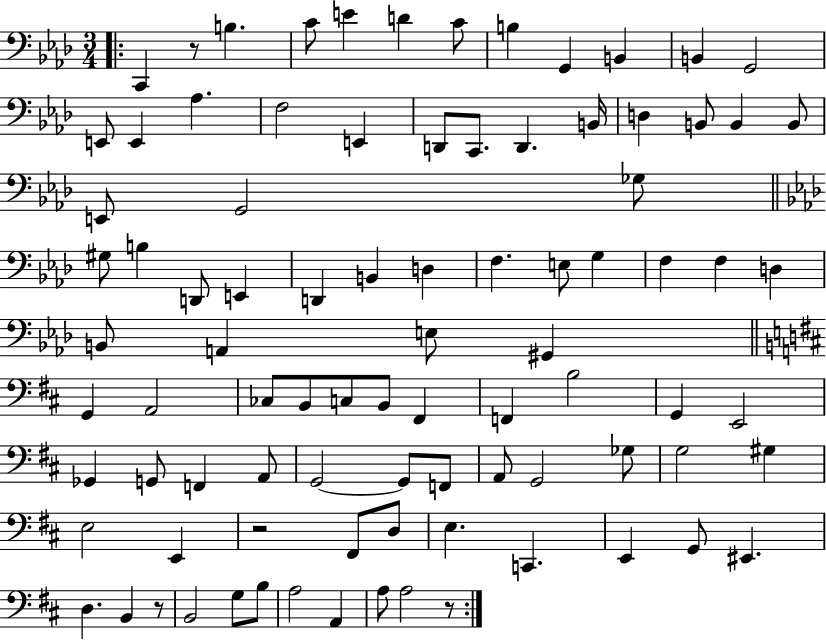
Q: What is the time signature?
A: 3/4